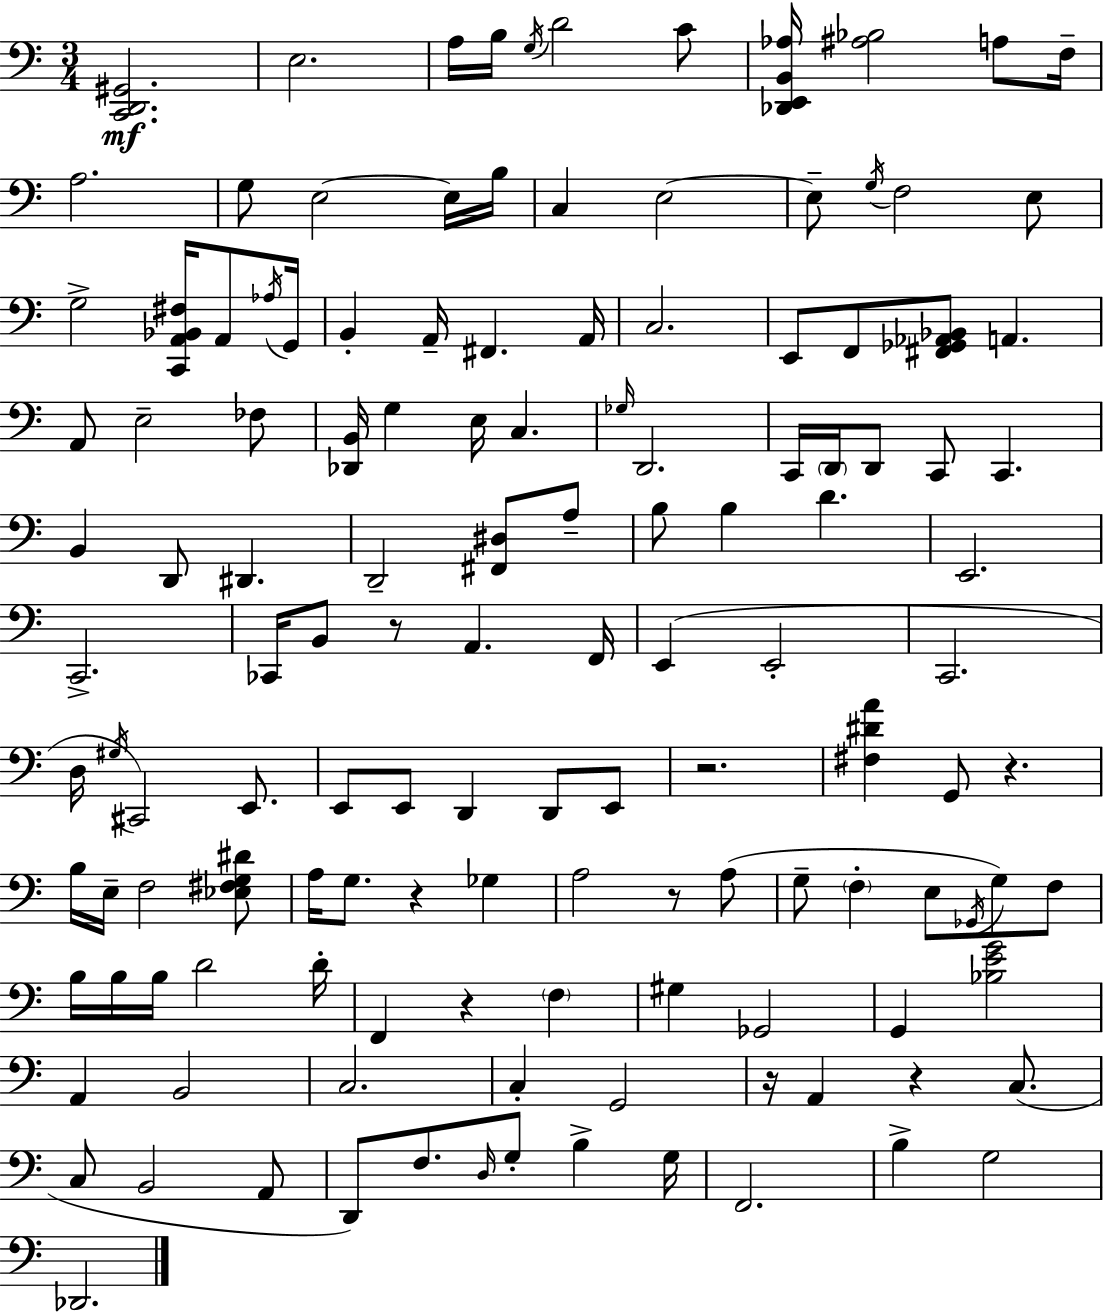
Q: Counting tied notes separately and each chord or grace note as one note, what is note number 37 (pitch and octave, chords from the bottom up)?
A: A2